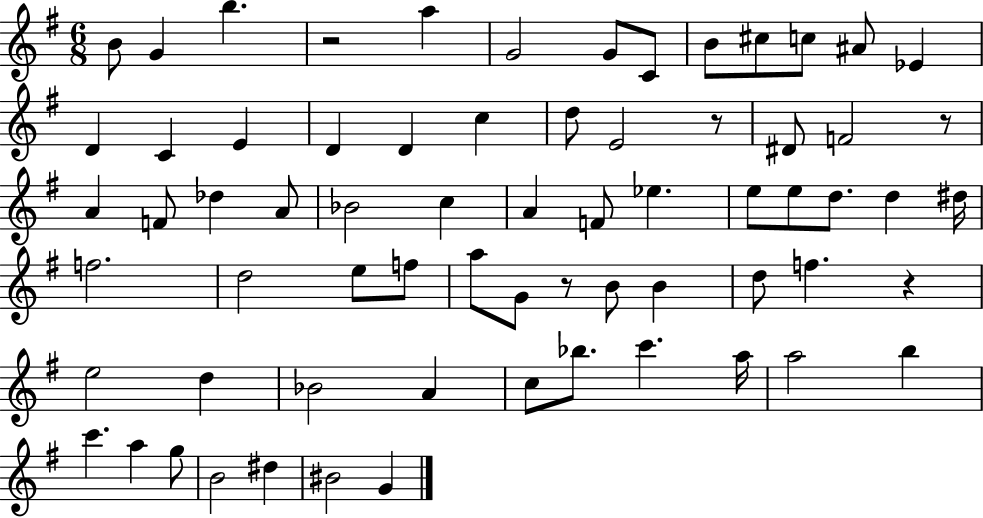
{
  \clef treble
  \numericTimeSignature
  \time 6/8
  \key g \major
  b'8 g'4 b''4. | r2 a''4 | g'2 g'8 c'8 | b'8 cis''8 c''8 ais'8 ees'4 | \break d'4 c'4 e'4 | d'4 d'4 c''4 | d''8 e'2 r8 | dis'8 f'2 r8 | \break a'4 f'8 des''4 a'8 | bes'2 c''4 | a'4 f'8 ees''4. | e''8 e''8 d''8. d''4 dis''16 | \break f''2. | d''2 e''8 f''8 | a''8 g'8 r8 b'8 b'4 | d''8 f''4. r4 | \break e''2 d''4 | bes'2 a'4 | c''8 bes''8. c'''4. a''16 | a''2 b''4 | \break c'''4. a''4 g''8 | b'2 dis''4 | bis'2 g'4 | \bar "|."
}